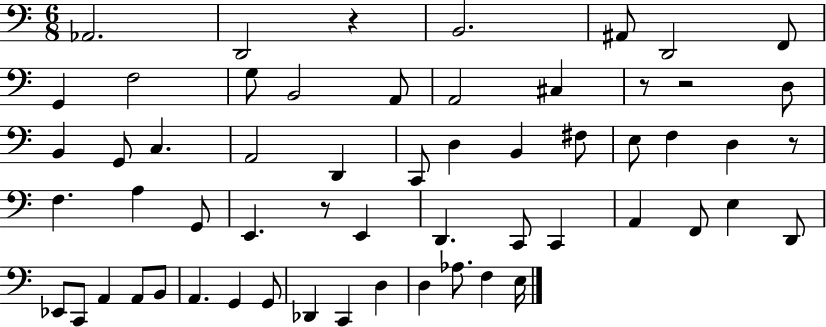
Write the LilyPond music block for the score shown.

{
  \clef bass
  \numericTimeSignature
  \time 6/8
  \key c \major
  aes,2. | d,2 r4 | b,2. | ais,8 d,2 f,8 | \break g,4 f2 | g8 b,2 a,8 | a,2 cis4 | r8 r2 d8 | \break b,4 g,8 c4. | a,2 d,4 | c,8 d4 b,4 fis8 | e8 f4 d4 r8 | \break f4. a4 g,8 | e,4. r8 e,4 | d,4. c,8 c,4 | a,4 f,8 e4 d,8 | \break ees,8 c,8 a,4 a,8 b,8 | a,4. g,4 g,8 | des,4 c,4 d4 | d4 aes8. f4 e16 | \break \bar "|."
}